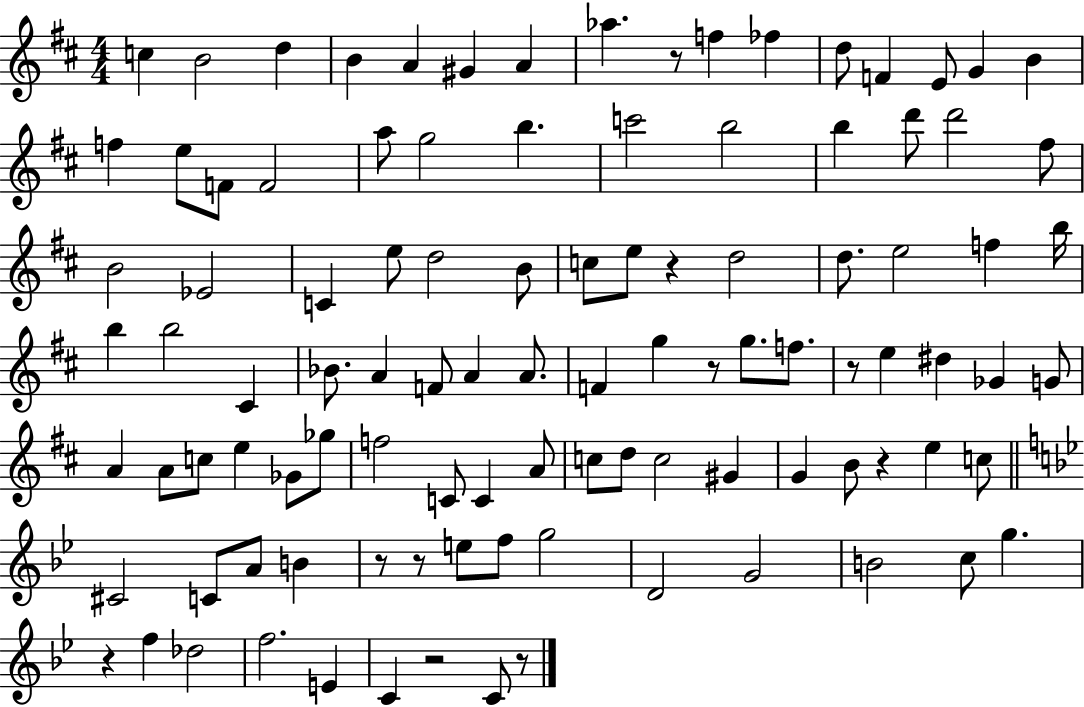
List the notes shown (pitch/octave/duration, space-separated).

C5/q B4/h D5/q B4/q A4/q G#4/q A4/q Ab5/q. R/e F5/q Fb5/q D5/e F4/q E4/e G4/q B4/q F5/q E5/e F4/e F4/h A5/e G5/h B5/q. C6/h B5/h B5/q D6/e D6/h F#5/e B4/h Eb4/h C4/q E5/e D5/h B4/e C5/e E5/e R/q D5/h D5/e. E5/h F5/q B5/s B5/q B5/h C#4/q Bb4/e. A4/q F4/e A4/q A4/e. F4/q G5/q R/e G5/e. F5/e. R/e E5/q D#5/q Gb4/q G4/e A4/q A4/e C5/e E5/q Gb4/e Gb5/e F5/h C4/e C4/q A4/e C5/e D5/e C5/h G#4/q G4/q B4/e R/q E5/q C5/e C#4/h C4/e A4/e B4/q R/e R/e E5/e F5/e G5/h D4/h G4/h B4/h C5/e G5/q. R/q F5/q Db5/h F5/h. E4/q C4/q R/h C4/e R/e